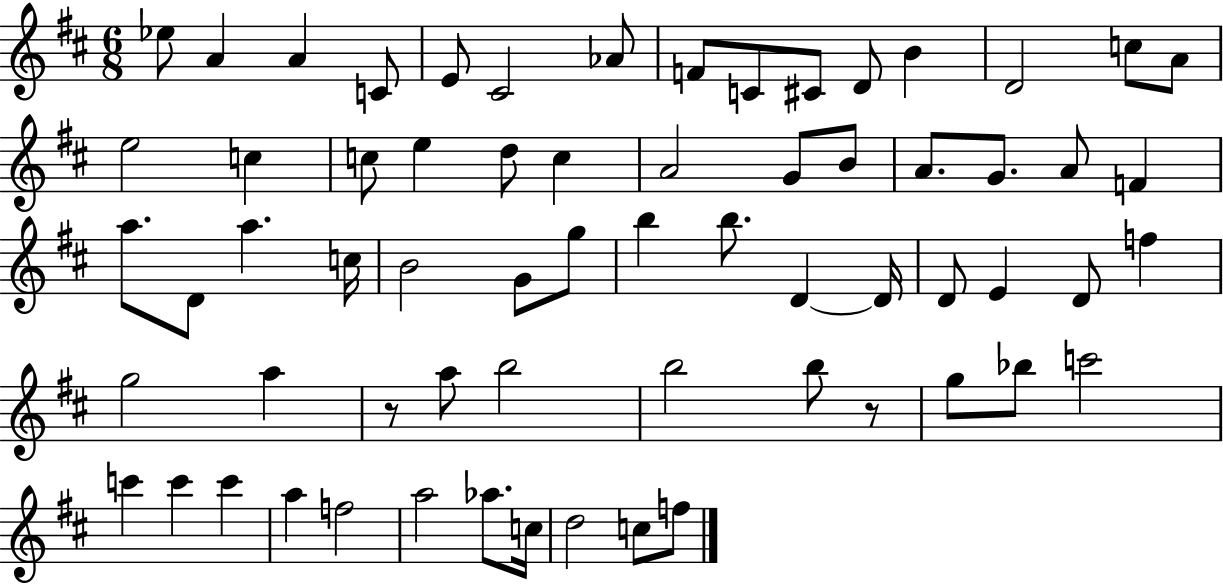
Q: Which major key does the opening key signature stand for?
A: D major